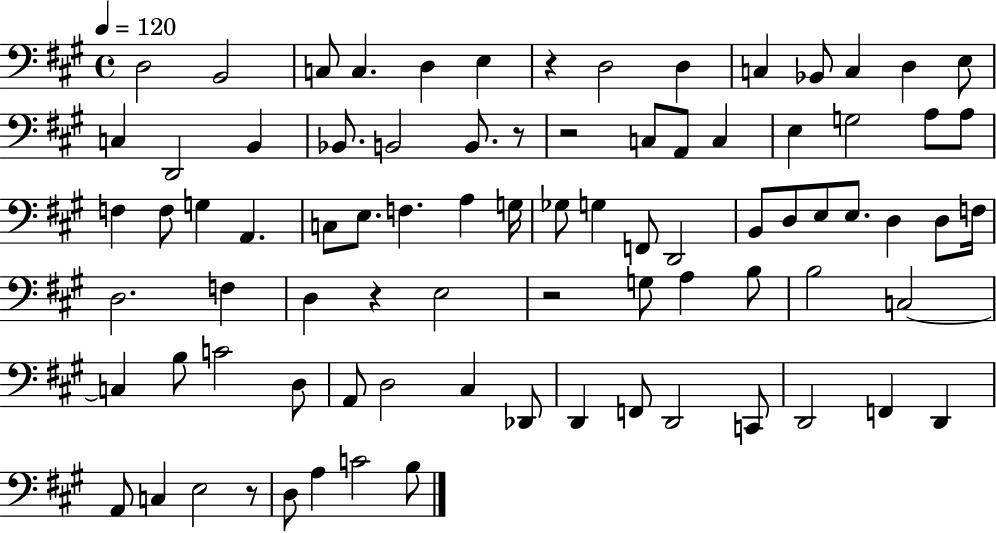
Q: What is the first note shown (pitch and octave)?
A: D3